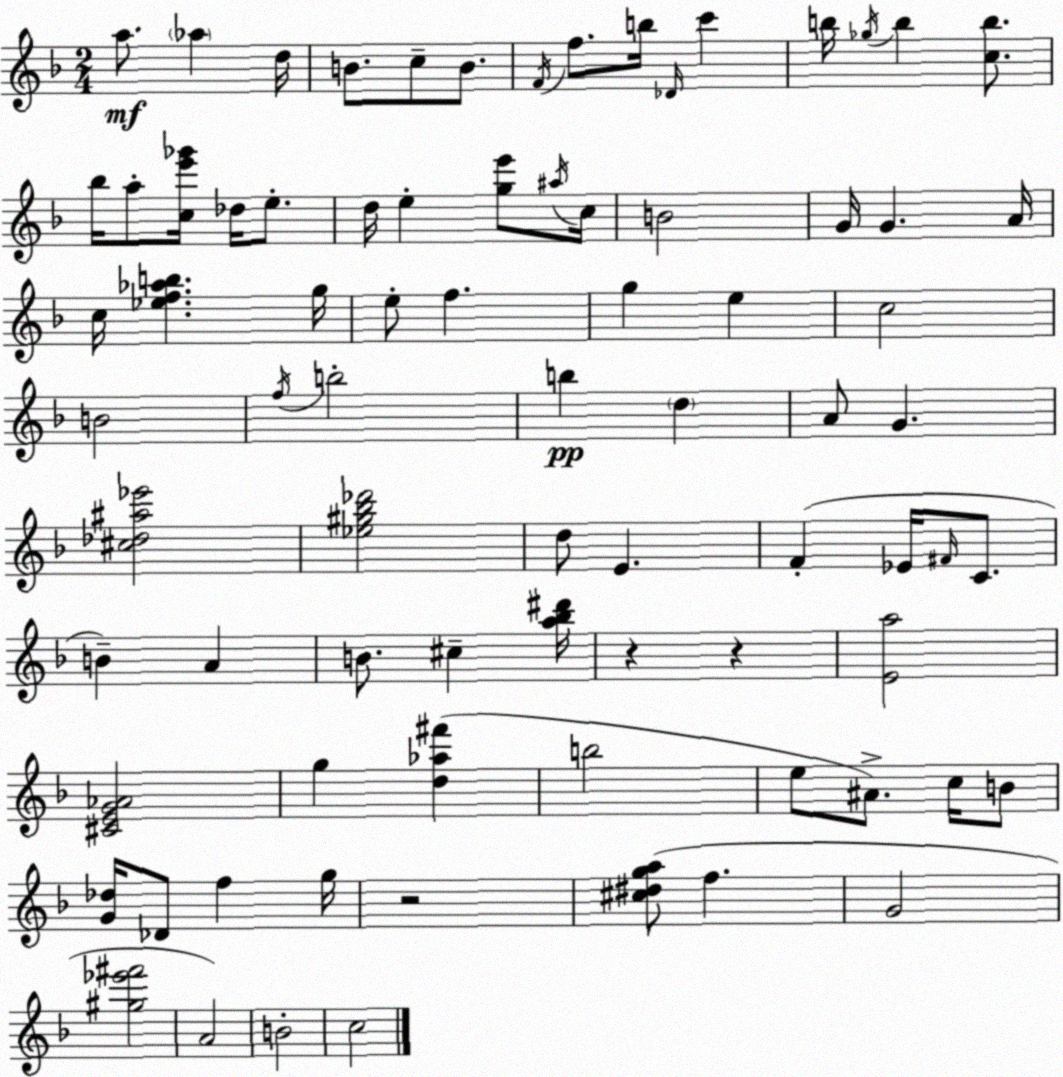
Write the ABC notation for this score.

X:1
T:
M:2/4
L:1/8
K:F
!mf!a3/2 _a2 d/2 | =B3/2 !tenuto!c =B3/2 | {/F/2} f3/2 =b/2 {_D/2} c'2 | =b/2 {/_g/2} =b2 [c=b]3/2 |
b/2 .a [ce'_g']/2 _d/2 .e3/2 | d/2 .e2 [ge'] {/^a/2} c/2 | =B4 | G/2 G3 A/2 |
c/2 [_ef_a=b]3 g/2 | .e f3 | g2 e2 | c4 |
=B4 | {/f/2} .=b4 | !pp!=b2 d2 | A G3 |
[^c_d^a_e']4 | [_e^gb_d']4 | d E3 | (.F2 _E/2 {^F/2} C3/2 |
!tenuto!=B2) A2 | =B3/2 !tenuto!^c2 [a_b^d']/2 | z2 z2 | [Ea]4 |
[^CEG_A]4 | g2 ([d_a^f']2 | =b4 | e !accent!^A3/2) c/2 =B |
[G_d]/2 _D f2 g/2 | z4 | ([^c^dga] f3 | G4 |
[^g_e'^f']4 | A4) | .=B4 | c4 |]